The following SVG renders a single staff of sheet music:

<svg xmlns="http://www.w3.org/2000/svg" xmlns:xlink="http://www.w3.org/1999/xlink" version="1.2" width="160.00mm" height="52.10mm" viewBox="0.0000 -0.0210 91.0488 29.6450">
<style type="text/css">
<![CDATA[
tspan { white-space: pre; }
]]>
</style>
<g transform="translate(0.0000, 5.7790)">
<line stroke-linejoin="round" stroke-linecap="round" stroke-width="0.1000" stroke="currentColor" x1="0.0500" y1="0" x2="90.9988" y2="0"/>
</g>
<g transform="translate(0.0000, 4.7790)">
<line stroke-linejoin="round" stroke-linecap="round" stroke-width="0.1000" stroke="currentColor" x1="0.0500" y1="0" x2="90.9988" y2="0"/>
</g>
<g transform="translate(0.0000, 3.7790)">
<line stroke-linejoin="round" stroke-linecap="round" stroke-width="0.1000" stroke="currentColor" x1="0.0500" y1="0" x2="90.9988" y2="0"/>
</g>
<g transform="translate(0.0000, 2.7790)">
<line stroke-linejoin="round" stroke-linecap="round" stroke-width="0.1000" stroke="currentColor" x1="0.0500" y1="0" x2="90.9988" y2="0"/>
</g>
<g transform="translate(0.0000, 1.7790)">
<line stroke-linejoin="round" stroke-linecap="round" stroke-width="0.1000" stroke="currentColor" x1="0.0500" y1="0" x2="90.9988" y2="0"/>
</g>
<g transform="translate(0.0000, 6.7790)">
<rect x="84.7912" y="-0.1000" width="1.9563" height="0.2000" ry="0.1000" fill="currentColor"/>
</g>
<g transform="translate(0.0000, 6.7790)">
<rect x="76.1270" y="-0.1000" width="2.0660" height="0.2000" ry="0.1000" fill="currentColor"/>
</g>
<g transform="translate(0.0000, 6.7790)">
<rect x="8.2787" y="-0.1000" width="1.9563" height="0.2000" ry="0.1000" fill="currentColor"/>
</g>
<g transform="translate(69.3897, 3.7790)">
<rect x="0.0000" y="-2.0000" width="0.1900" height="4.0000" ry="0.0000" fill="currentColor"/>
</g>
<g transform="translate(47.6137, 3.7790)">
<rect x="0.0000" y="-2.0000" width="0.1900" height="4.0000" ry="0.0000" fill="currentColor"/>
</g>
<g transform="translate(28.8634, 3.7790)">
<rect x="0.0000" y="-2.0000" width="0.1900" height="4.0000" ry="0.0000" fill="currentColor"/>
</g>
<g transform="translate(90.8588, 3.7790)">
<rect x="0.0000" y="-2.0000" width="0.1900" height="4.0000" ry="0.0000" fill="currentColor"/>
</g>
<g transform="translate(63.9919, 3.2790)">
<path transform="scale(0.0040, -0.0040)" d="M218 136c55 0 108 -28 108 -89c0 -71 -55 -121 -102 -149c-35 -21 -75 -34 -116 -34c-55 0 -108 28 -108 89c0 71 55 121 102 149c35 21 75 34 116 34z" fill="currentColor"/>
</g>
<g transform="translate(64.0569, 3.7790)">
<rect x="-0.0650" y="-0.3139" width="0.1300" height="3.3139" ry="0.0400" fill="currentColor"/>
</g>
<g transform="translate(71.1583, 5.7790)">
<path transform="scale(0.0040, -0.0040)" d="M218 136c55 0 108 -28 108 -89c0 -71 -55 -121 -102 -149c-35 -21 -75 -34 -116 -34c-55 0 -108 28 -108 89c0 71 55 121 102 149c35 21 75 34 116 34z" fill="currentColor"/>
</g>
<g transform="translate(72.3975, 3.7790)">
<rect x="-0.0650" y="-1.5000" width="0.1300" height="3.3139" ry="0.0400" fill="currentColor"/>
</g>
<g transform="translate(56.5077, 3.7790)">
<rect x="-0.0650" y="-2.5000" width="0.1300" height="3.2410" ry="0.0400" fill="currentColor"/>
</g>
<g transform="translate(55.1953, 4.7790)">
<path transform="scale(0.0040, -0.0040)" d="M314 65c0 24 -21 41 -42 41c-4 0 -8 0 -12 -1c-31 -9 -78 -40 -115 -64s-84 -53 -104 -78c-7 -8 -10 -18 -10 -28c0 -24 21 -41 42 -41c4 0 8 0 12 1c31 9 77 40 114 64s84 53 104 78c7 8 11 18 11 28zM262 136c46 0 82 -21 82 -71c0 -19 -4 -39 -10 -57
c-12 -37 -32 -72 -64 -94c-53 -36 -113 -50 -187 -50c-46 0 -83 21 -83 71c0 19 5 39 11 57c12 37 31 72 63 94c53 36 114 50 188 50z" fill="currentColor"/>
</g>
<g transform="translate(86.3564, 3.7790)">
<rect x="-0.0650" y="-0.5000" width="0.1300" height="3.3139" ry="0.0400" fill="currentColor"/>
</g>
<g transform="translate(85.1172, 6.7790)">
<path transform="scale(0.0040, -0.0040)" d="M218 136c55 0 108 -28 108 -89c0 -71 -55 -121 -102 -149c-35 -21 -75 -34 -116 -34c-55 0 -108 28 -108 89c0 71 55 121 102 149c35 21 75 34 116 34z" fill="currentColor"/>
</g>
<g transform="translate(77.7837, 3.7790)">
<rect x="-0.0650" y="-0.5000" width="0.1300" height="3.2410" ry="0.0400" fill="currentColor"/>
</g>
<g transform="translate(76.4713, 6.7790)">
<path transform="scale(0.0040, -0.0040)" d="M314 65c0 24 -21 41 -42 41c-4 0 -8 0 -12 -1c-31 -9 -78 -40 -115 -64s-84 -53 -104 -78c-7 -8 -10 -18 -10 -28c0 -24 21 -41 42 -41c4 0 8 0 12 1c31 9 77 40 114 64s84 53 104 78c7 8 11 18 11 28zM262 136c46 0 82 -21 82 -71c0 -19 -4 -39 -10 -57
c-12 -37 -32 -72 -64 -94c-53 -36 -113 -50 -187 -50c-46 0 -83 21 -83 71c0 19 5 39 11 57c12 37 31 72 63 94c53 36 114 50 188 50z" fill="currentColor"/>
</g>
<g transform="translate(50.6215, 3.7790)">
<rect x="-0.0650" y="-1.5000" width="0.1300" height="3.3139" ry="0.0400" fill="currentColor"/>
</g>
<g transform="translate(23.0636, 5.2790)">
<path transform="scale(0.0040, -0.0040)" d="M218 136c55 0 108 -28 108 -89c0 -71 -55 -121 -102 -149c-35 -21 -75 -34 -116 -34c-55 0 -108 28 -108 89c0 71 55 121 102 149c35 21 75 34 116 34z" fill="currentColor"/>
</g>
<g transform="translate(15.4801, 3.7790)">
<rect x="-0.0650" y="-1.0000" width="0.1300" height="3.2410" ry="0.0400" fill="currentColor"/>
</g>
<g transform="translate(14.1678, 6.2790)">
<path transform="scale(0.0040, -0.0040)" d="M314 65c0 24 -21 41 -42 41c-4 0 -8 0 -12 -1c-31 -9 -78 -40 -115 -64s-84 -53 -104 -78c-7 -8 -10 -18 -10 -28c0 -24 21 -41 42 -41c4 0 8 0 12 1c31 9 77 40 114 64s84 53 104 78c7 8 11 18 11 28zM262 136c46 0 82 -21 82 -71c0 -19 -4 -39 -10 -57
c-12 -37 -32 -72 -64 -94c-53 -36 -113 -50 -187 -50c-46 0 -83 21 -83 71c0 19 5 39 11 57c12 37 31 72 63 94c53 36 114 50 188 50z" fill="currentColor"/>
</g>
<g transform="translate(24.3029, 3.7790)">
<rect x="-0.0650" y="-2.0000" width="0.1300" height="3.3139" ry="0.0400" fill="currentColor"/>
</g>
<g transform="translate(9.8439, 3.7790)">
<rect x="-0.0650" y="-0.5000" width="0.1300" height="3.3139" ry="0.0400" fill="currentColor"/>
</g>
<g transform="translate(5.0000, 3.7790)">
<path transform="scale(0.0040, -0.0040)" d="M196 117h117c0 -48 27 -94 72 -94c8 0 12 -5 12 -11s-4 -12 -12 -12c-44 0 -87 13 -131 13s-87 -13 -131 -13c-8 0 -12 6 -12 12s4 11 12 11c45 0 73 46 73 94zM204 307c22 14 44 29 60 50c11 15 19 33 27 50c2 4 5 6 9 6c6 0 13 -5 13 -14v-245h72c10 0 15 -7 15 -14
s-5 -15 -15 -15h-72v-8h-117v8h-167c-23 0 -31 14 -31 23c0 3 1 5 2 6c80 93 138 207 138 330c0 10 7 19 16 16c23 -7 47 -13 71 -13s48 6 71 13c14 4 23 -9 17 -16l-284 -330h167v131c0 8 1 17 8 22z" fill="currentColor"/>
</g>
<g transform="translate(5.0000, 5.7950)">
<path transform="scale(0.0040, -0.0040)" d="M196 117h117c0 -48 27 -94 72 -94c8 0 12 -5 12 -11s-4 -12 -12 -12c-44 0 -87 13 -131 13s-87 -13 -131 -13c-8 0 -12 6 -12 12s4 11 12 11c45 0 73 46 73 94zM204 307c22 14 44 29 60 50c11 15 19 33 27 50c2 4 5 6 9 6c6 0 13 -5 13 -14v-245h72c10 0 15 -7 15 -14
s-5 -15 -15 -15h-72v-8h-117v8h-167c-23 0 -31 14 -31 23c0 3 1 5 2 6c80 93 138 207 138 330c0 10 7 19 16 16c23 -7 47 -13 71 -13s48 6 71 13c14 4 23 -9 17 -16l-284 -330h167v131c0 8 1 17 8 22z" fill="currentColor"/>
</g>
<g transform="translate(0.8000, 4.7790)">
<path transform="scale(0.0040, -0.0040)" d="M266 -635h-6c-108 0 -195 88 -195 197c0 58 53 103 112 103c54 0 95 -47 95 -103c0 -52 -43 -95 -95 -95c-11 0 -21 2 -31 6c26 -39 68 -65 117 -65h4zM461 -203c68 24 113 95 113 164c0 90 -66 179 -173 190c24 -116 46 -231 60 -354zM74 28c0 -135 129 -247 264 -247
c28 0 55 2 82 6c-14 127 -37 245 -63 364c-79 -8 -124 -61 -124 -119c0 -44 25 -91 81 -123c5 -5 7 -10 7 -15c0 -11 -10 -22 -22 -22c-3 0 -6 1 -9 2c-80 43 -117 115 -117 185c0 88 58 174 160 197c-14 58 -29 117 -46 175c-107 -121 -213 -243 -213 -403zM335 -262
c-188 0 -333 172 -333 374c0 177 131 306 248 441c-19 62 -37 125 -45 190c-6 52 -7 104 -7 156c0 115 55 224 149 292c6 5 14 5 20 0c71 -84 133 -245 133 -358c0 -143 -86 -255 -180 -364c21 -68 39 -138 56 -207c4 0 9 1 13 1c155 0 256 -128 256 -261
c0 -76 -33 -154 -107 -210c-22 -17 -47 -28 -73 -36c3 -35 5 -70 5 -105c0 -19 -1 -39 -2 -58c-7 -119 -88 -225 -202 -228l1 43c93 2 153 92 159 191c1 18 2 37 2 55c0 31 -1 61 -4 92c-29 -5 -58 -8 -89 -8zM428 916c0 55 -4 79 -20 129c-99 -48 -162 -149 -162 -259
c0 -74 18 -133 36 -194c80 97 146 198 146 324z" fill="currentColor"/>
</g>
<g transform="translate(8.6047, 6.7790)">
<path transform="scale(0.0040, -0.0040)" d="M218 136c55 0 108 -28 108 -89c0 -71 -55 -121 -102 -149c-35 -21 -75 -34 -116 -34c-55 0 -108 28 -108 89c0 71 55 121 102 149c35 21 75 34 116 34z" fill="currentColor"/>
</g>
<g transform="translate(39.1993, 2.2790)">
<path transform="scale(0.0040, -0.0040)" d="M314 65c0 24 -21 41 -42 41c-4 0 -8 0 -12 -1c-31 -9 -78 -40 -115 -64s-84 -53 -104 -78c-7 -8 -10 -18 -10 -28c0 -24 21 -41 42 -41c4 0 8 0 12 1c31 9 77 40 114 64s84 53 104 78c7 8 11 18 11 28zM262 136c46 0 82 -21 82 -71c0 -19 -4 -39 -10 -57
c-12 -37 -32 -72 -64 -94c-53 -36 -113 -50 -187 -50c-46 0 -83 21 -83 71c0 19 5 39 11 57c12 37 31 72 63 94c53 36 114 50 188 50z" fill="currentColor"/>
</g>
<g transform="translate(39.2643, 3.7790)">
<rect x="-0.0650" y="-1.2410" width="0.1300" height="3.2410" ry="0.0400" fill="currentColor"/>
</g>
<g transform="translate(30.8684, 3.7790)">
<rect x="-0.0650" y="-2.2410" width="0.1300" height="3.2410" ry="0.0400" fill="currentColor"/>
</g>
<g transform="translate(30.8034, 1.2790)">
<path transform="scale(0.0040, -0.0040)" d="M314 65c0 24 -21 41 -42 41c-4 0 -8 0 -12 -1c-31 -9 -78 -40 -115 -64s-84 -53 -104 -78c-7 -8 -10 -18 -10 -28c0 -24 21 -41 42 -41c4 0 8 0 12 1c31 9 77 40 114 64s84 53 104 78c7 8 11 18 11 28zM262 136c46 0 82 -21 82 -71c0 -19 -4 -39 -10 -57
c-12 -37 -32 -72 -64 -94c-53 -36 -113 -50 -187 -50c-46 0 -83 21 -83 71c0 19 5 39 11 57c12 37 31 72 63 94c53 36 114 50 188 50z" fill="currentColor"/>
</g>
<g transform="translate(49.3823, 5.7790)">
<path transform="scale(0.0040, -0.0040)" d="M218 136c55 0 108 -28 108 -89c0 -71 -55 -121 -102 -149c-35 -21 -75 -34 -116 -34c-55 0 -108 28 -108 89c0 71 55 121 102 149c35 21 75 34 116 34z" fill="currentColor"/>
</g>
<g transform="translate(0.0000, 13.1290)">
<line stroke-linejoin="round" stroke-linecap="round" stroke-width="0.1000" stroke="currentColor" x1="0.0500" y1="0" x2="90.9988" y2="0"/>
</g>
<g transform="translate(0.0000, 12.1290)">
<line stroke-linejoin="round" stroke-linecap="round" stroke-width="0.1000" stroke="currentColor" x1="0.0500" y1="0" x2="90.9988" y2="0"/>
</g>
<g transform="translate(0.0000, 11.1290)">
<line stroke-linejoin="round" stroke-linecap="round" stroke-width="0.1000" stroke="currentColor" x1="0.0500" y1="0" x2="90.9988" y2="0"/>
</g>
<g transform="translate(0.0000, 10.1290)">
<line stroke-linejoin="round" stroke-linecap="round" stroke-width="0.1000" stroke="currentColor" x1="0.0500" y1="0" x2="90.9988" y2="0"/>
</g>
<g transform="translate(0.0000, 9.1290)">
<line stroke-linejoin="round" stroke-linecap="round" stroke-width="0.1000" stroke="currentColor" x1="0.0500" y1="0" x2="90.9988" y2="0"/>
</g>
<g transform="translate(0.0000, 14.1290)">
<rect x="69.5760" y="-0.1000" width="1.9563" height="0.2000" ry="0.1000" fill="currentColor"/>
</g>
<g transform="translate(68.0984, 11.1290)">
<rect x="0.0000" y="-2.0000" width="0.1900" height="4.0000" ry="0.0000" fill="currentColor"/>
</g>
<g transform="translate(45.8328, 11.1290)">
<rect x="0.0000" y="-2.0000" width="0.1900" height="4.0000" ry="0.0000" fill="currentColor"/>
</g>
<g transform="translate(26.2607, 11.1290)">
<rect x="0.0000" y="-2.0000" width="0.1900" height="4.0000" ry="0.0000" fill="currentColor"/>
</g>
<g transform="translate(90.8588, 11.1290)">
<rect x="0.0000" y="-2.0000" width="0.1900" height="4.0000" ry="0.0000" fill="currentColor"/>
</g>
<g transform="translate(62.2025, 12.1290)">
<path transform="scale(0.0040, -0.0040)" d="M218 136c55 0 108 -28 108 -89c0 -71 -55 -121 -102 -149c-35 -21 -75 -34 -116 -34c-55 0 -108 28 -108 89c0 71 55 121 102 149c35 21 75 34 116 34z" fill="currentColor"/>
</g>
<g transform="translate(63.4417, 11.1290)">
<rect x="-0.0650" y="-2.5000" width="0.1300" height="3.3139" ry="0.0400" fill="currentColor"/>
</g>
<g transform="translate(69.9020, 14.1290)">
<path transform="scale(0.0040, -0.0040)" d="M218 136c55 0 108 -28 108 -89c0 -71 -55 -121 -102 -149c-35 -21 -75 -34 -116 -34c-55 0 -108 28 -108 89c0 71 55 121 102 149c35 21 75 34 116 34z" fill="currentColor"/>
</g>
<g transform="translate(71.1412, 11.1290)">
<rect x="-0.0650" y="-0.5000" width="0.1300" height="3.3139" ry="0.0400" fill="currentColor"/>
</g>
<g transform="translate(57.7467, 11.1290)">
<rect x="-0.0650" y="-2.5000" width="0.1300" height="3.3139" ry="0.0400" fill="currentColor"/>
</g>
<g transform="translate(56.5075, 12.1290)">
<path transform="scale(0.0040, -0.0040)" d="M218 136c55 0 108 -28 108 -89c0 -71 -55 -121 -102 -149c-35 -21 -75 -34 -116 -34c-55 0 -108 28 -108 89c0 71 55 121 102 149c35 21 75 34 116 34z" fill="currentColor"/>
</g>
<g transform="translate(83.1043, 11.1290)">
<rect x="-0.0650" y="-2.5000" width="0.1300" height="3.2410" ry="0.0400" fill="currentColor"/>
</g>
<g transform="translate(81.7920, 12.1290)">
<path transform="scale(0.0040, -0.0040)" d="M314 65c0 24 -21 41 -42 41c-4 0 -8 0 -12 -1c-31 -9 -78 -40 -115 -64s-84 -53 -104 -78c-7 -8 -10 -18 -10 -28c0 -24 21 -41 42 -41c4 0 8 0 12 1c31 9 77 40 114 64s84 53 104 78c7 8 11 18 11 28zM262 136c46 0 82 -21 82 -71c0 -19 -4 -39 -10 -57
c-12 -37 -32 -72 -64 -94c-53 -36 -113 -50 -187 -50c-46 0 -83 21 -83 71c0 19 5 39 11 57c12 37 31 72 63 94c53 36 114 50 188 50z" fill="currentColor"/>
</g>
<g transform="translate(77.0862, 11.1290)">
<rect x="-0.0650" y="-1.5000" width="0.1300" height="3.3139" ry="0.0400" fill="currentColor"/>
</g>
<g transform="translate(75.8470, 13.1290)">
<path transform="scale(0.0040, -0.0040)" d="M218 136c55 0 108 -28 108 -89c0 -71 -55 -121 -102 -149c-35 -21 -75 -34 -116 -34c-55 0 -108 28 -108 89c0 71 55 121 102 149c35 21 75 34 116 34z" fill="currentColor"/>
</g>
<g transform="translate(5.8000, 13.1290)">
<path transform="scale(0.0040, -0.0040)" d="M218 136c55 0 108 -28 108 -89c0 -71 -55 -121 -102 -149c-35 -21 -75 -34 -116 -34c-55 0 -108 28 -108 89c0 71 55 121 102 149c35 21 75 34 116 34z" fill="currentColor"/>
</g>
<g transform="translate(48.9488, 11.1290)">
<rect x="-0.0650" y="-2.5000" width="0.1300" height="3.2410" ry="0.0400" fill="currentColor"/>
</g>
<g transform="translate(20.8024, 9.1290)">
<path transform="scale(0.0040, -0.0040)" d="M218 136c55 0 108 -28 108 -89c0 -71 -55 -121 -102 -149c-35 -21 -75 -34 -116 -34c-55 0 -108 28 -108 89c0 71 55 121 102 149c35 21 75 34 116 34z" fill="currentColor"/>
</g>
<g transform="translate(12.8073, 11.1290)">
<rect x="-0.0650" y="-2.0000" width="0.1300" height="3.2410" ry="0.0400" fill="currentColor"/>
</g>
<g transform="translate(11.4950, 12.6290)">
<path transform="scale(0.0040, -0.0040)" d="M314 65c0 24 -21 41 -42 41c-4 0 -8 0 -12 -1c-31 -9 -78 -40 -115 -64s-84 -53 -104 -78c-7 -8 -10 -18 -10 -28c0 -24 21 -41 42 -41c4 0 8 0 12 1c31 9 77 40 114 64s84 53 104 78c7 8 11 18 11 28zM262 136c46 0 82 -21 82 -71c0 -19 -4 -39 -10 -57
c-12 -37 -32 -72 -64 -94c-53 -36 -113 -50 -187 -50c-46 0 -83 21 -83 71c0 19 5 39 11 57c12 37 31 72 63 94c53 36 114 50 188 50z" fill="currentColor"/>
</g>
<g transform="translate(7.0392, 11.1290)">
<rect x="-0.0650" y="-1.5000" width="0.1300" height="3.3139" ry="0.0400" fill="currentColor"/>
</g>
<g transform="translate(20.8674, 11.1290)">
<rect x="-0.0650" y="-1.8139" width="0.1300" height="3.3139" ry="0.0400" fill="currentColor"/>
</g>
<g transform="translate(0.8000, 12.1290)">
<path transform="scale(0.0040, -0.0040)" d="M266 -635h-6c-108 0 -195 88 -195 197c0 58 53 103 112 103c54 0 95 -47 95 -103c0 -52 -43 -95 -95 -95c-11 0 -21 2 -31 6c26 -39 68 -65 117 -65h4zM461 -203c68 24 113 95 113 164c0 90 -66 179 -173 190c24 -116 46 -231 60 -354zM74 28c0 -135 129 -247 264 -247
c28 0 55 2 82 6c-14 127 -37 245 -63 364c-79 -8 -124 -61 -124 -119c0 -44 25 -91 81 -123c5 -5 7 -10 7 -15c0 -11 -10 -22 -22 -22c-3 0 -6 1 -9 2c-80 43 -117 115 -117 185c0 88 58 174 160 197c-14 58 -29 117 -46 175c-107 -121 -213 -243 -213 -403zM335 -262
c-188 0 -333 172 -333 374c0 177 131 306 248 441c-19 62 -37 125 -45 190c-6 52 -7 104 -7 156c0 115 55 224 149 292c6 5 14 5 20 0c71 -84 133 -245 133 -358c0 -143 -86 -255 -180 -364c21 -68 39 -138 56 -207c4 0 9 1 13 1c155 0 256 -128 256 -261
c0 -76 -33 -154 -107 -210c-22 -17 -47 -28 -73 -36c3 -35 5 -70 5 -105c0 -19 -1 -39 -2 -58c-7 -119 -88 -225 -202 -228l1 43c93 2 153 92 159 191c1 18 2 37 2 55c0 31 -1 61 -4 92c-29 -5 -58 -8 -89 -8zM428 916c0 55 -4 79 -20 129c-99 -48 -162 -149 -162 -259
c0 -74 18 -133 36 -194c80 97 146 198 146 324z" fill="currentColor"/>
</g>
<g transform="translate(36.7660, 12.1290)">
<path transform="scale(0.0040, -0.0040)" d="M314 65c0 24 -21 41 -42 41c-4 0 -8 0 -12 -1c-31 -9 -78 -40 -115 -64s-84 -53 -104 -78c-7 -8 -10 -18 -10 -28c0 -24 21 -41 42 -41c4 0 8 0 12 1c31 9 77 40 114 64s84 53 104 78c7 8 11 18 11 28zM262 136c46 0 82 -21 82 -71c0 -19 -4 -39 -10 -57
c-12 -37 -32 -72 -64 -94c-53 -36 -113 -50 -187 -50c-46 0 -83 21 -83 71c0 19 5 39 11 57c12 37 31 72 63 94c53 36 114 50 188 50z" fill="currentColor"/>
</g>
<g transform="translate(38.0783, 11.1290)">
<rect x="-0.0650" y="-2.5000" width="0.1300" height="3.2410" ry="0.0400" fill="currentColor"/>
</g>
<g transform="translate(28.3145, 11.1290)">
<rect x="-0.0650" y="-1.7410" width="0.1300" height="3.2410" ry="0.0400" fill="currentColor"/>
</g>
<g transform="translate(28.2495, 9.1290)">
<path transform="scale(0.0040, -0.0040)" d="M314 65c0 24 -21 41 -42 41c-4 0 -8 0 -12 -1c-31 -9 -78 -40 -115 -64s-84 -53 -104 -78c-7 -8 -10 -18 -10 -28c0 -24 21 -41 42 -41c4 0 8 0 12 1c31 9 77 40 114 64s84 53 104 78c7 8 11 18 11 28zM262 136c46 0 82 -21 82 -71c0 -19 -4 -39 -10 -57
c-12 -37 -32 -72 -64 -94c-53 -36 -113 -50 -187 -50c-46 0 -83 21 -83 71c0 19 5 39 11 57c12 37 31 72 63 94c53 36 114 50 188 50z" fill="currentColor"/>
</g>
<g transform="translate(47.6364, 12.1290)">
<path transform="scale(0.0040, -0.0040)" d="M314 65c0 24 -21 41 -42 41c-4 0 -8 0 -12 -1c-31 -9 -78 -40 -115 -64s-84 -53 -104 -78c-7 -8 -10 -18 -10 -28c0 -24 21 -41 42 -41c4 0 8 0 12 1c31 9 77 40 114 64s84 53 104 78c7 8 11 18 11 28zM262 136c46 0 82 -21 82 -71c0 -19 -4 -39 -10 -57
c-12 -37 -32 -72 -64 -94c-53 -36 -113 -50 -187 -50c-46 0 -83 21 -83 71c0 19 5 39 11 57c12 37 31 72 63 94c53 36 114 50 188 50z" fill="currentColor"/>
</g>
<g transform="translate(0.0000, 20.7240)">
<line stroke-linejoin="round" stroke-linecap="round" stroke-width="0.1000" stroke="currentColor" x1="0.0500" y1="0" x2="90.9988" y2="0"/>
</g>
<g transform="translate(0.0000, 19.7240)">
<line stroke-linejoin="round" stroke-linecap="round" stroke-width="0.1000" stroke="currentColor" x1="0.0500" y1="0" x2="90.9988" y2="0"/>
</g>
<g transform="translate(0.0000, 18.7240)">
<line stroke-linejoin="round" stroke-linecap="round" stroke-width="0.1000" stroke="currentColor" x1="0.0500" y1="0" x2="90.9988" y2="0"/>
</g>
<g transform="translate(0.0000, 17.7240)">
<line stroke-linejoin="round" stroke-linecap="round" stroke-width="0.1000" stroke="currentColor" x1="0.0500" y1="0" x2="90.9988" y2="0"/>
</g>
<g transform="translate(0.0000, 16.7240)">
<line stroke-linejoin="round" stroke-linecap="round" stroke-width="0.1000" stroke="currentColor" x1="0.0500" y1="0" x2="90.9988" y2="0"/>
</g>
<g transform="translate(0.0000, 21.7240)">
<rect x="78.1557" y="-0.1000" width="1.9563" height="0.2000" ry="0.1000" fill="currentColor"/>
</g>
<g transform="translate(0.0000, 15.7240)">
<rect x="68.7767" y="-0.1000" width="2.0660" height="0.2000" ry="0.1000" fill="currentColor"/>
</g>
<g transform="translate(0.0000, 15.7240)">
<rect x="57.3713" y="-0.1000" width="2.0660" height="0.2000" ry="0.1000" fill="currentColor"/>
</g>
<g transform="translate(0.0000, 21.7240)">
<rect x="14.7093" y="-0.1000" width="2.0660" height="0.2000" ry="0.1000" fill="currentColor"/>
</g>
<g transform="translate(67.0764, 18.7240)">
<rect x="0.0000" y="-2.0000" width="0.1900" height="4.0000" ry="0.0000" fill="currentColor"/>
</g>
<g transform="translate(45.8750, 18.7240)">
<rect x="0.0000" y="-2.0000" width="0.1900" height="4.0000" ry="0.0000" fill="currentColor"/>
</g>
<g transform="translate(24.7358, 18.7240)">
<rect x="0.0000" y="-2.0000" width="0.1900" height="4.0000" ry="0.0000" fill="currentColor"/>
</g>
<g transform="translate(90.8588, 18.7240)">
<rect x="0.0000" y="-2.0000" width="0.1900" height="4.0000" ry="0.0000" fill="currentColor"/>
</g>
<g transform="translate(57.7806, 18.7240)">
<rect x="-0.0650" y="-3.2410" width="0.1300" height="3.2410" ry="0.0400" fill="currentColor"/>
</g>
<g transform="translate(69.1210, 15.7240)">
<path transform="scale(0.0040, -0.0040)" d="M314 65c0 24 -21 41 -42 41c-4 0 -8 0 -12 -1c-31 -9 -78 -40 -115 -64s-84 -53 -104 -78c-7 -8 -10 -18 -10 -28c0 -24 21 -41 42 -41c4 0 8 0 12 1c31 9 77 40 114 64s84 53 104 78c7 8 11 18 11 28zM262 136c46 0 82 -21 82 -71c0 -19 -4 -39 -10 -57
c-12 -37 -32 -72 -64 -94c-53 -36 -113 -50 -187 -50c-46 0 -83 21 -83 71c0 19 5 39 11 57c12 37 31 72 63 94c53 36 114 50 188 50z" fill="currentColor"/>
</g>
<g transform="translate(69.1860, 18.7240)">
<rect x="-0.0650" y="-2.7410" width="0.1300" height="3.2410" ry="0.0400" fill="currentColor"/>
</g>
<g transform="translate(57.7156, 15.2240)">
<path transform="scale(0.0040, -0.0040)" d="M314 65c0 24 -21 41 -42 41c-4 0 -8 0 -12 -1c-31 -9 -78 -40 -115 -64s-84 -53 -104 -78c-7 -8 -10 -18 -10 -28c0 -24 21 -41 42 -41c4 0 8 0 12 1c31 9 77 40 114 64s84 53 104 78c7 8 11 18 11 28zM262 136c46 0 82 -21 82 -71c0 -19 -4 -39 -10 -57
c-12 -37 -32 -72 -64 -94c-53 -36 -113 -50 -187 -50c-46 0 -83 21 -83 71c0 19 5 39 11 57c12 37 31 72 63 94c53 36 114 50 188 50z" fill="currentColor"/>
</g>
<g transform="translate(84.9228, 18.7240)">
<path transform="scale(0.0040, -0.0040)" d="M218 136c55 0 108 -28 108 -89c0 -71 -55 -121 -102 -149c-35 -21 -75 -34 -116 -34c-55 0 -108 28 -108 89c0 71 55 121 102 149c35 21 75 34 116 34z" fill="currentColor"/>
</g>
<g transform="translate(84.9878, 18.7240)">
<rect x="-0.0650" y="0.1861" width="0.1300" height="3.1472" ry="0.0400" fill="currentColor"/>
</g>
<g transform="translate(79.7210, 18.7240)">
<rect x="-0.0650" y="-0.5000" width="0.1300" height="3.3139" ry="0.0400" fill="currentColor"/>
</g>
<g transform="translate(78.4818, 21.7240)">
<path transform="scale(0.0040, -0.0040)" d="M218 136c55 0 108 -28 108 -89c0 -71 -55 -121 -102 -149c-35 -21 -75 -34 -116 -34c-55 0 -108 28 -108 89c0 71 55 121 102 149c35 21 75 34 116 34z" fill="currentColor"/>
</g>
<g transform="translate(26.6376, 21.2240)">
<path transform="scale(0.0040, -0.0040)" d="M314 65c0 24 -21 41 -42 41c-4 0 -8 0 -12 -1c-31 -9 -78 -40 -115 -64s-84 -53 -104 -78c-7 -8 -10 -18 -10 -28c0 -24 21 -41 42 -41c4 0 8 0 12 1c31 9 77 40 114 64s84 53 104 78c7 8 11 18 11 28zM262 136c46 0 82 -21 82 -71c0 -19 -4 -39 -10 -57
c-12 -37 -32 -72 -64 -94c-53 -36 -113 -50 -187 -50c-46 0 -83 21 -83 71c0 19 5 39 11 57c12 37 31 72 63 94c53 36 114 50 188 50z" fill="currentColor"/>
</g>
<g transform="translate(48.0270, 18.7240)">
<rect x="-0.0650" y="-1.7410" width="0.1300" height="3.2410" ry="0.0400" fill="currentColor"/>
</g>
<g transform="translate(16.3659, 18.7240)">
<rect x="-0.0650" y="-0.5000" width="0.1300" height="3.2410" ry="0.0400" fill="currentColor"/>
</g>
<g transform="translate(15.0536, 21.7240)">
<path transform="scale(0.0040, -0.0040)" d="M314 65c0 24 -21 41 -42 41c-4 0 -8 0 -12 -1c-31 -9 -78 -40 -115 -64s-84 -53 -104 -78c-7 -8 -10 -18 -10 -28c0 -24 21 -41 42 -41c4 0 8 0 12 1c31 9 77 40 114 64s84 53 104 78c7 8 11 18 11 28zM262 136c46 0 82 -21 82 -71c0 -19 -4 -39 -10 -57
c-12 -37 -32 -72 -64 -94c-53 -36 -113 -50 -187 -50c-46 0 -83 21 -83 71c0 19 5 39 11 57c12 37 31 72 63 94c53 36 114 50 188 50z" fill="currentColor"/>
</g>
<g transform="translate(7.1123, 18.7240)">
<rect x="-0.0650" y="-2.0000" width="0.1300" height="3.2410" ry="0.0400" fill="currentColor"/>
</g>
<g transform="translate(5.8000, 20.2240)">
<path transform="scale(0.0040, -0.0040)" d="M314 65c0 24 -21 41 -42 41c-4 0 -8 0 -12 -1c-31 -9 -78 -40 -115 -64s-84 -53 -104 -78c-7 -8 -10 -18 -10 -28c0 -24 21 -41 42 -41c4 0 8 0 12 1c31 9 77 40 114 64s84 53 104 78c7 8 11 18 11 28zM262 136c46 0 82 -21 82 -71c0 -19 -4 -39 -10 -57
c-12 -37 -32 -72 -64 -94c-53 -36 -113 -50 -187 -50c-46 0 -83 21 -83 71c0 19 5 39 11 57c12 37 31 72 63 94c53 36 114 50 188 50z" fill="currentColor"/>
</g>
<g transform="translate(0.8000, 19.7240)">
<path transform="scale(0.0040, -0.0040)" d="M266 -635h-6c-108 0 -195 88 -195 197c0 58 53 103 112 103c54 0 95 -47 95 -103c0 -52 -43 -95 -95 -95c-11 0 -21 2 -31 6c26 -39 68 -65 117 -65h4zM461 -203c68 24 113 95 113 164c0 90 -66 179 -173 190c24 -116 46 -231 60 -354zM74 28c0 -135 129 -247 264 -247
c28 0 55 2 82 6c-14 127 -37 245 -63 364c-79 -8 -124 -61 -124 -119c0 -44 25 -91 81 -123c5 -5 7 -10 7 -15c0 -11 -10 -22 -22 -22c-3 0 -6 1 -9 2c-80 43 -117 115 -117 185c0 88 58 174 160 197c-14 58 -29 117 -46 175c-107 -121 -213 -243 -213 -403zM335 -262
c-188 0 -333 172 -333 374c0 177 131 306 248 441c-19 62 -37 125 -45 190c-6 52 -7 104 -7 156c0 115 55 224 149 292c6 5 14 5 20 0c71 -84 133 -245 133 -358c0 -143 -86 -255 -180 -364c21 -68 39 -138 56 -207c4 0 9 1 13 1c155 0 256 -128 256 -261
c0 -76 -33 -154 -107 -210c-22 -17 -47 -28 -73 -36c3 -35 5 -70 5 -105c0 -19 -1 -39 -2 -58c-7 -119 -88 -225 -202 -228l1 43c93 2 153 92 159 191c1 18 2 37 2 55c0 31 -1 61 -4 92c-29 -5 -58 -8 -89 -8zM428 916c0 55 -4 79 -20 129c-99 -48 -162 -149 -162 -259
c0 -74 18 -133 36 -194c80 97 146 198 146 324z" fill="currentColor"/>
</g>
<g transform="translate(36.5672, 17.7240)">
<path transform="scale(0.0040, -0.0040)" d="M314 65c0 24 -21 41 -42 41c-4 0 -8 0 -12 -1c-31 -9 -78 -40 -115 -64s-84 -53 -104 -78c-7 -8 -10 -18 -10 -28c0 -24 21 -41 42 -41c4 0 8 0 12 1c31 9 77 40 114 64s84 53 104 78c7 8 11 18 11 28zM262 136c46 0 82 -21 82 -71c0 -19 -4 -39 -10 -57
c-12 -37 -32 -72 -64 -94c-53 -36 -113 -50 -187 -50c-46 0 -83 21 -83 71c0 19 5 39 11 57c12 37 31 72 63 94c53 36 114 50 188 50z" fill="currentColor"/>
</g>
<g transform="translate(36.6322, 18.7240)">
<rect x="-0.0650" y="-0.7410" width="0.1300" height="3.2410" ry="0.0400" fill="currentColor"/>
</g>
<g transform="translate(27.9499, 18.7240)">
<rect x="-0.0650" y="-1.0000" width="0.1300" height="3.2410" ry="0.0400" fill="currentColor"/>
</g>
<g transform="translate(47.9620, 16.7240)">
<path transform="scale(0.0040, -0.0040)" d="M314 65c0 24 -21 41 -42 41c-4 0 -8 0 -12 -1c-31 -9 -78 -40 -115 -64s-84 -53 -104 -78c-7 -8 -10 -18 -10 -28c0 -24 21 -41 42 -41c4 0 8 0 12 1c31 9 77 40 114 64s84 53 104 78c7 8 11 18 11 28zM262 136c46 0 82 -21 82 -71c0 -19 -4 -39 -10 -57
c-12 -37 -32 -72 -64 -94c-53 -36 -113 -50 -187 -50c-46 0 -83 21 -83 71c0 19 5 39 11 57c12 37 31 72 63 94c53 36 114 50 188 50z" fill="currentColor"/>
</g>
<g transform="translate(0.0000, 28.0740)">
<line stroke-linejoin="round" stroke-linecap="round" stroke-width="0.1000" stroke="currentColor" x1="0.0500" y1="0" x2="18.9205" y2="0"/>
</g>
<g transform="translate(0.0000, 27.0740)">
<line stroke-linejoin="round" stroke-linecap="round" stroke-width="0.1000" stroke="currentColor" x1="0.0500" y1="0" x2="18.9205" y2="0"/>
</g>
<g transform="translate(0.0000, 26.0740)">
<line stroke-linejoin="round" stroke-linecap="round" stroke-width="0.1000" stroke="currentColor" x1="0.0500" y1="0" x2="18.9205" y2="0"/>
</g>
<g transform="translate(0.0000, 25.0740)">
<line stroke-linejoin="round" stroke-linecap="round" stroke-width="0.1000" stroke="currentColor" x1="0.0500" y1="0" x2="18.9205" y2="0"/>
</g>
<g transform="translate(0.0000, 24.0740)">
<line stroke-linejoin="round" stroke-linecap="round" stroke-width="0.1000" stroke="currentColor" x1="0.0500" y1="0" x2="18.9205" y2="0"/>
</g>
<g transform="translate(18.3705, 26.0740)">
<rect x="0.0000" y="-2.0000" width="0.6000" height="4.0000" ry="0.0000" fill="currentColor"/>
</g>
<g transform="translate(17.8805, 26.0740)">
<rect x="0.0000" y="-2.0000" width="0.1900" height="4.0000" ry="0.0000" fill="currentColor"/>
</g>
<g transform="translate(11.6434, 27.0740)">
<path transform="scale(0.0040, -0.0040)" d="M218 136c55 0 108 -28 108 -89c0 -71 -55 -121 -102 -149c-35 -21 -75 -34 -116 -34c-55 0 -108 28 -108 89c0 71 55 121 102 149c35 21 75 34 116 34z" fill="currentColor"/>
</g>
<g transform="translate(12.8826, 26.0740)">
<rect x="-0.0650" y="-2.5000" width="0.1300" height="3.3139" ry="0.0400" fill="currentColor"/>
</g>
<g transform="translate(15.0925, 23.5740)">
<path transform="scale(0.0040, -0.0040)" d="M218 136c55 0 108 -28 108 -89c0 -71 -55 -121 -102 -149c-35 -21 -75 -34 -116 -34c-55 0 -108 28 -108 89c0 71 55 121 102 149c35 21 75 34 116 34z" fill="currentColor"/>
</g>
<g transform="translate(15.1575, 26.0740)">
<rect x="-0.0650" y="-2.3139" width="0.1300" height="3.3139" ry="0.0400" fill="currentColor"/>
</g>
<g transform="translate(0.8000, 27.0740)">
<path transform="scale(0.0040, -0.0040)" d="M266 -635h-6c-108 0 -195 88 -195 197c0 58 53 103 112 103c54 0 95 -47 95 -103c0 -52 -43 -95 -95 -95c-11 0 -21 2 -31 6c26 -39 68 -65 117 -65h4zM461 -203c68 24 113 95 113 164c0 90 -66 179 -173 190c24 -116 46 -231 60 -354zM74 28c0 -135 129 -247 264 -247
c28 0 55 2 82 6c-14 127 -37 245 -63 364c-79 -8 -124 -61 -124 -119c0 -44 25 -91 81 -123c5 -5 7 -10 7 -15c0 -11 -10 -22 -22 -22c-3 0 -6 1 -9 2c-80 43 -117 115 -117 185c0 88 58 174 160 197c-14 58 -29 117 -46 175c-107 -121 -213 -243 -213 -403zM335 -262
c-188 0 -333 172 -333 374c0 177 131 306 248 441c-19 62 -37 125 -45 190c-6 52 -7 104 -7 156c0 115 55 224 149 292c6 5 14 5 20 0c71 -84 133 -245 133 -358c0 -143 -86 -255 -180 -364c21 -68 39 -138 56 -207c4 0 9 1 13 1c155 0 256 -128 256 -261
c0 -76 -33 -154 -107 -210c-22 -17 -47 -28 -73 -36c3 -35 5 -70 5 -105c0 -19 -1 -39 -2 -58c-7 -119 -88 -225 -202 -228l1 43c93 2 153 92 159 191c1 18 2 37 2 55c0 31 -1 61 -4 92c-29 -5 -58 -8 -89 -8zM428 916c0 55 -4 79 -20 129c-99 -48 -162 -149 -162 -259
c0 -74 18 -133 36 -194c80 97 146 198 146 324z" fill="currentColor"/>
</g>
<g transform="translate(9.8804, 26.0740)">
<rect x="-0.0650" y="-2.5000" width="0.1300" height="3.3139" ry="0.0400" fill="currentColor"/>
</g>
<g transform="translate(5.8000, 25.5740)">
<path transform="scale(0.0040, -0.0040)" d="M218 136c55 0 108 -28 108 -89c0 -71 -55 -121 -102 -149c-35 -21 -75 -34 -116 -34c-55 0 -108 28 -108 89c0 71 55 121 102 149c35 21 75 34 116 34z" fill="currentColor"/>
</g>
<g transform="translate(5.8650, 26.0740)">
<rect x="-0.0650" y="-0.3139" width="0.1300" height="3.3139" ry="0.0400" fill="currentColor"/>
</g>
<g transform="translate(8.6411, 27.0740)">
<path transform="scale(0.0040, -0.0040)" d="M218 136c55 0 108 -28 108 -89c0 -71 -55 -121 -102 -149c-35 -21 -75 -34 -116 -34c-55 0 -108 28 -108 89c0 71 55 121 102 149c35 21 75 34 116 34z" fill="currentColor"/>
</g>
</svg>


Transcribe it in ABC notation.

X:1
T:
M:4/4
L:1/8
K:C
C2 D4 F2 | g4 e4 | E2 G4 c2 | E2 C4 C2 |
E2 F4 f2 | f4 G4 | G4 G2 G2 | C2 E2 G4 |
F4 C4 | D4 d4 | f4 b4 | a4 C2 B2 |
c2 G2 G2 g2 |]